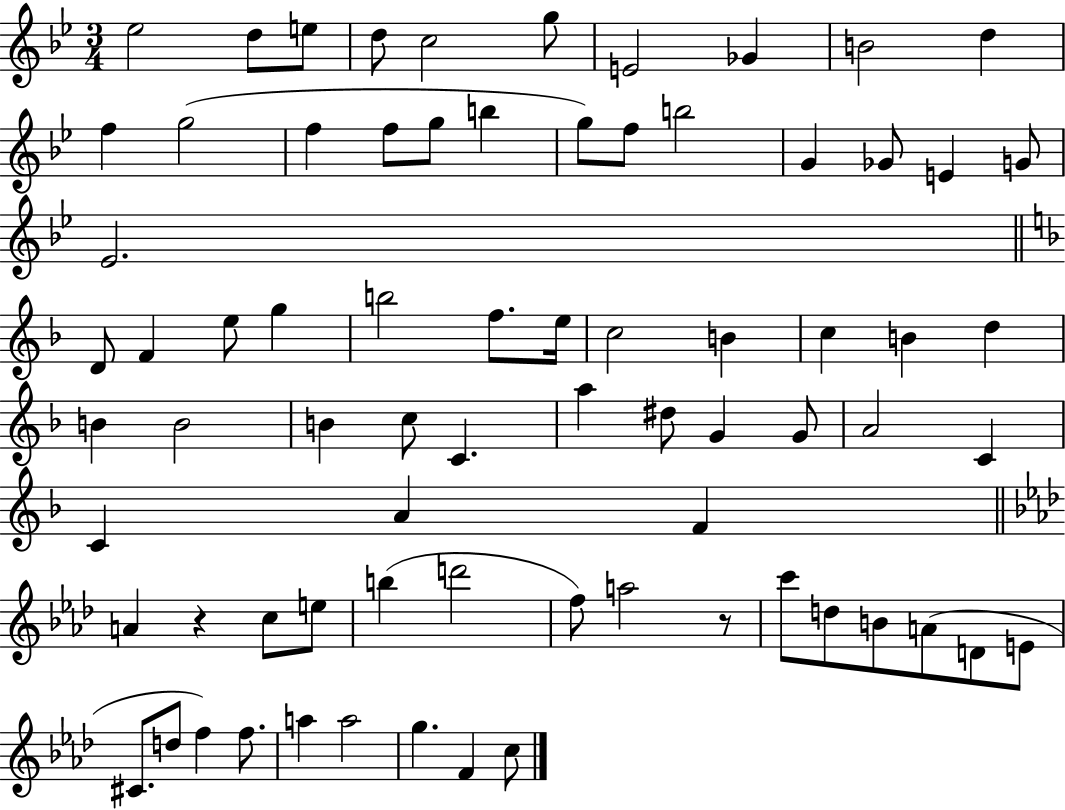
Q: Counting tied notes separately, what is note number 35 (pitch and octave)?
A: B4